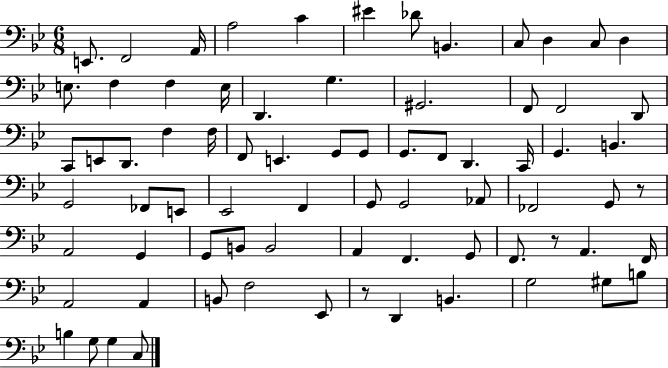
{
  \clef bass
  \numericTimeSignature
  \time 6/8
  \key bes \major
  e,8. f,2 a,16 | a2 c'4 | eis'4 des'8 b,4. | c8 d4 c8 d4 | \break e8. f4 f4 e16 | d,4. g4. | gis,2. | f,8 f,2 d,8 | \break c,8 e,8 d,8. f4 f16 | f,8 e,4. g,8 g,8 | g,8. f,8 d,4. c,16 | g,4. b,4. | \break g,2 fes,8 e,8 | ees,2 f,4 | g,8 g,2 aes,8 | fes,2 g,8 r8 | \break a,2 g,4 | g,8 b,8 b,2 | a,4 f,4. g,8 | f,8. r8 a,4. f,16 | \break a,2 a,4 | b,8 f2 ees,8 | r8 d,4 b,4. | g2 gis8 b8 | \break b4 g8 g4 c8 | \bar "|."
}